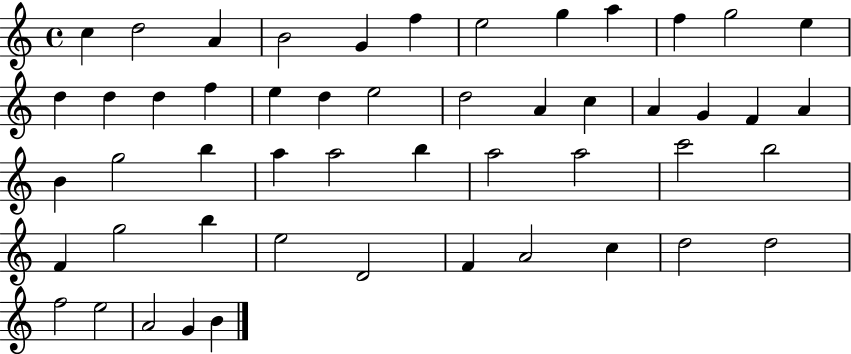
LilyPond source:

{
  \clef treble
  \time 4/4
  \defaultTimeSignature
  \key c \major
  c''4 d''2 a'4 | b'2 g'4 f''4 | e''2 g''4 a''4 | f''4 g''2 e''4 | \break d''4 d''4 d''4 f''4 | e''4 d''4 e''2 | d''2 a'4 c''4 | a'4 g'4 f'4 a'4 | \break b'4 g''2 b''4 | a''4 a''2 b''4 | a''2 a''2 | c'''2 b''2 | \break f'4 g''2 b''4 | e''2 d'2 | f'4 a'2 c''4 | d''2 d''2 | \break f''2 e''2 | a'2 g'4 b'4 | \bar "|."
}